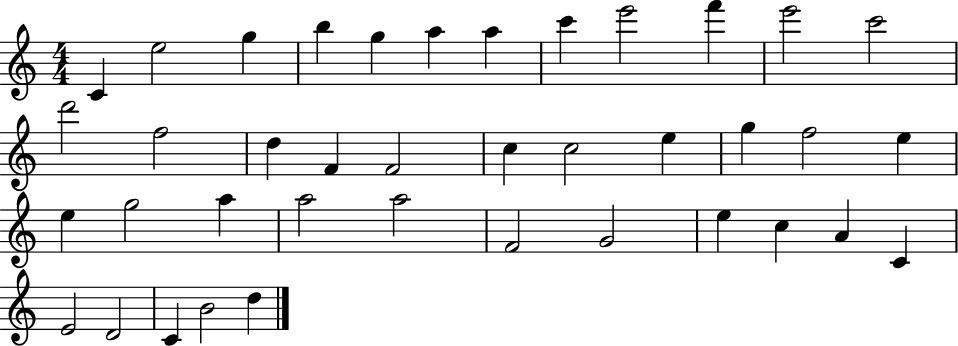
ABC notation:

X:1
T:
M:4/4
L:1/8
K:C
C2 e4 g2 | b2 g2 a2 a2 | c'2 e'4 f'2 | e'4 c'4 |
d'4 f4 | d2 F2 F4 | c2 c4 e2 | g2 f4 e2 |
e2 g4 a2 | a4 a4 | F4 G4 | e2 c2 A2 C2 |
E4 D4 | C2 B4 d2 |]